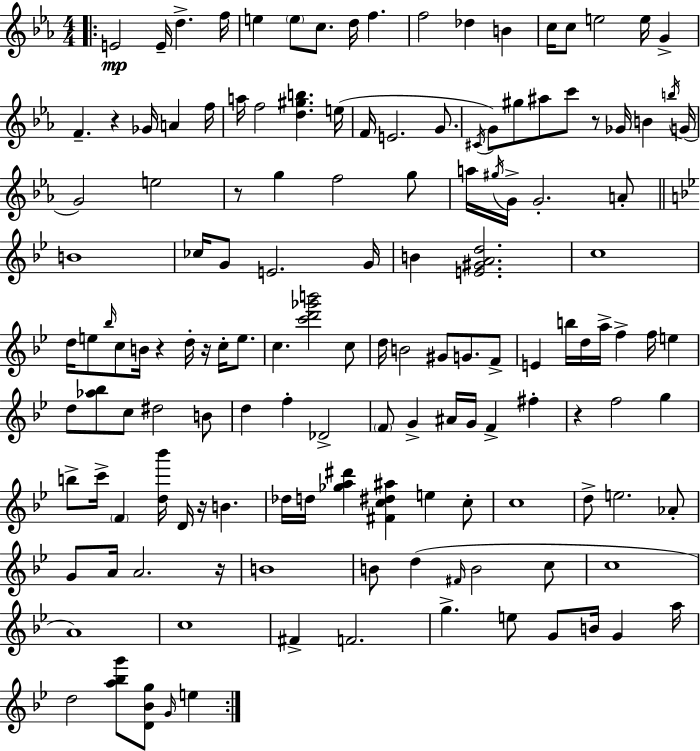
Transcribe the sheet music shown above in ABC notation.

X:1
T:
M:4/4
L:1/8
K:Eb
|: !mp!=E4 !tenuto!=E/2 !accent!d3 f/2 | =e2 =e c3/2 d/2 f3 | f4 _d2 =B2 | c/2 c =e4 =e/2 !accent!G2 |
!tenuto!F3 z2 _G/2 =A2 f/2 | =a/2 f4 [d^g=b]3 (=e/2 | F/2 =E6 G3/2 | {/^C/2} G) ^g ^a =c' z _G/2 =B2 {/=b/2} (=G/2 |
G4) =e4 | z g2 f4 g | =a/2 {/^g/2} !accent!=G/2 .=G6 .=A ||
K:Gm
=B8 | _c/2 G =E6 G/2 | =B2 [=E^GAd]6 | c8 |
d/2 =e {b/2} c =B/2 z2 .d/2 z/2 .c/2 =e3/2 | c3 [c'd'_g'=b']4 c | d/2 =B4 ^G =G3/2 !accent!F | =E2 =b/2 d/2 !accent!a/2 !accent!f2 f/2 =e2 |
d [_ab] c ^d4 =B | d2 .f2 !accent!_D4 | F !accent!G2 ^A/2 G/2 !accent!F2 .^f2 | z2 f4 g2 |
!accent!=b !accent!c'/2 F2 [d_b']/2 D/2 z/2 =B3 | _d/2 =d/2 [_ga^d']2 [^Fc^d^a]2 =e2 .c | c8 | !accent!d =e6 ._A |
G A/2 A6 z/2 | =B8 | =B (d2 {^F/2} =B4 c | c8 |
A8) | c8 | !accent!^F2 =F6 | !accent!g3 =e G =B/2 G2 a/2 |
d4 [abg'] [DBg] {G/2} =e2 :|